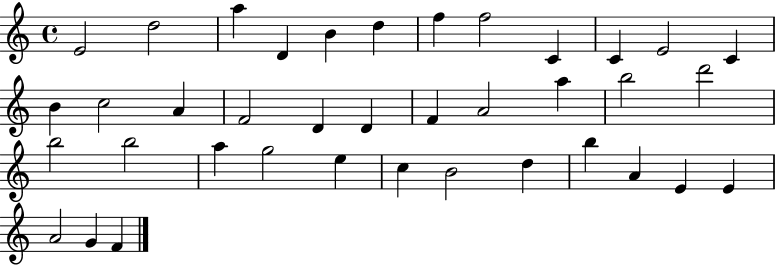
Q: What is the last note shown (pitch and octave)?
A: F4